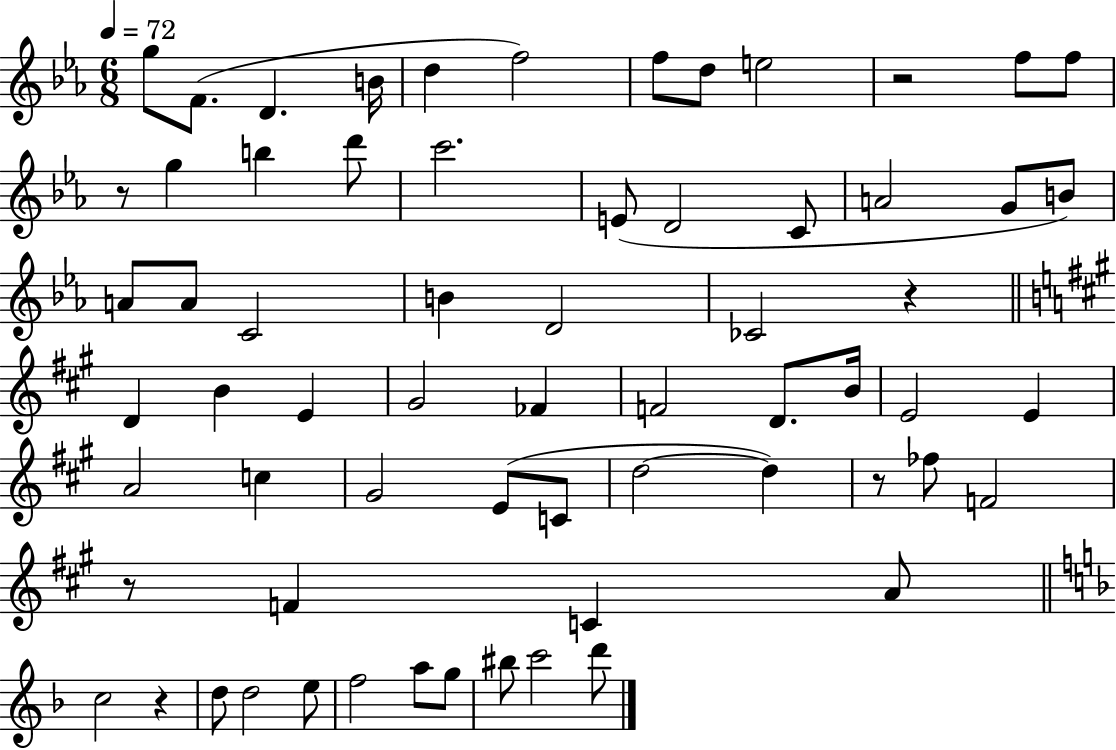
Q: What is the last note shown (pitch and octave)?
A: D6